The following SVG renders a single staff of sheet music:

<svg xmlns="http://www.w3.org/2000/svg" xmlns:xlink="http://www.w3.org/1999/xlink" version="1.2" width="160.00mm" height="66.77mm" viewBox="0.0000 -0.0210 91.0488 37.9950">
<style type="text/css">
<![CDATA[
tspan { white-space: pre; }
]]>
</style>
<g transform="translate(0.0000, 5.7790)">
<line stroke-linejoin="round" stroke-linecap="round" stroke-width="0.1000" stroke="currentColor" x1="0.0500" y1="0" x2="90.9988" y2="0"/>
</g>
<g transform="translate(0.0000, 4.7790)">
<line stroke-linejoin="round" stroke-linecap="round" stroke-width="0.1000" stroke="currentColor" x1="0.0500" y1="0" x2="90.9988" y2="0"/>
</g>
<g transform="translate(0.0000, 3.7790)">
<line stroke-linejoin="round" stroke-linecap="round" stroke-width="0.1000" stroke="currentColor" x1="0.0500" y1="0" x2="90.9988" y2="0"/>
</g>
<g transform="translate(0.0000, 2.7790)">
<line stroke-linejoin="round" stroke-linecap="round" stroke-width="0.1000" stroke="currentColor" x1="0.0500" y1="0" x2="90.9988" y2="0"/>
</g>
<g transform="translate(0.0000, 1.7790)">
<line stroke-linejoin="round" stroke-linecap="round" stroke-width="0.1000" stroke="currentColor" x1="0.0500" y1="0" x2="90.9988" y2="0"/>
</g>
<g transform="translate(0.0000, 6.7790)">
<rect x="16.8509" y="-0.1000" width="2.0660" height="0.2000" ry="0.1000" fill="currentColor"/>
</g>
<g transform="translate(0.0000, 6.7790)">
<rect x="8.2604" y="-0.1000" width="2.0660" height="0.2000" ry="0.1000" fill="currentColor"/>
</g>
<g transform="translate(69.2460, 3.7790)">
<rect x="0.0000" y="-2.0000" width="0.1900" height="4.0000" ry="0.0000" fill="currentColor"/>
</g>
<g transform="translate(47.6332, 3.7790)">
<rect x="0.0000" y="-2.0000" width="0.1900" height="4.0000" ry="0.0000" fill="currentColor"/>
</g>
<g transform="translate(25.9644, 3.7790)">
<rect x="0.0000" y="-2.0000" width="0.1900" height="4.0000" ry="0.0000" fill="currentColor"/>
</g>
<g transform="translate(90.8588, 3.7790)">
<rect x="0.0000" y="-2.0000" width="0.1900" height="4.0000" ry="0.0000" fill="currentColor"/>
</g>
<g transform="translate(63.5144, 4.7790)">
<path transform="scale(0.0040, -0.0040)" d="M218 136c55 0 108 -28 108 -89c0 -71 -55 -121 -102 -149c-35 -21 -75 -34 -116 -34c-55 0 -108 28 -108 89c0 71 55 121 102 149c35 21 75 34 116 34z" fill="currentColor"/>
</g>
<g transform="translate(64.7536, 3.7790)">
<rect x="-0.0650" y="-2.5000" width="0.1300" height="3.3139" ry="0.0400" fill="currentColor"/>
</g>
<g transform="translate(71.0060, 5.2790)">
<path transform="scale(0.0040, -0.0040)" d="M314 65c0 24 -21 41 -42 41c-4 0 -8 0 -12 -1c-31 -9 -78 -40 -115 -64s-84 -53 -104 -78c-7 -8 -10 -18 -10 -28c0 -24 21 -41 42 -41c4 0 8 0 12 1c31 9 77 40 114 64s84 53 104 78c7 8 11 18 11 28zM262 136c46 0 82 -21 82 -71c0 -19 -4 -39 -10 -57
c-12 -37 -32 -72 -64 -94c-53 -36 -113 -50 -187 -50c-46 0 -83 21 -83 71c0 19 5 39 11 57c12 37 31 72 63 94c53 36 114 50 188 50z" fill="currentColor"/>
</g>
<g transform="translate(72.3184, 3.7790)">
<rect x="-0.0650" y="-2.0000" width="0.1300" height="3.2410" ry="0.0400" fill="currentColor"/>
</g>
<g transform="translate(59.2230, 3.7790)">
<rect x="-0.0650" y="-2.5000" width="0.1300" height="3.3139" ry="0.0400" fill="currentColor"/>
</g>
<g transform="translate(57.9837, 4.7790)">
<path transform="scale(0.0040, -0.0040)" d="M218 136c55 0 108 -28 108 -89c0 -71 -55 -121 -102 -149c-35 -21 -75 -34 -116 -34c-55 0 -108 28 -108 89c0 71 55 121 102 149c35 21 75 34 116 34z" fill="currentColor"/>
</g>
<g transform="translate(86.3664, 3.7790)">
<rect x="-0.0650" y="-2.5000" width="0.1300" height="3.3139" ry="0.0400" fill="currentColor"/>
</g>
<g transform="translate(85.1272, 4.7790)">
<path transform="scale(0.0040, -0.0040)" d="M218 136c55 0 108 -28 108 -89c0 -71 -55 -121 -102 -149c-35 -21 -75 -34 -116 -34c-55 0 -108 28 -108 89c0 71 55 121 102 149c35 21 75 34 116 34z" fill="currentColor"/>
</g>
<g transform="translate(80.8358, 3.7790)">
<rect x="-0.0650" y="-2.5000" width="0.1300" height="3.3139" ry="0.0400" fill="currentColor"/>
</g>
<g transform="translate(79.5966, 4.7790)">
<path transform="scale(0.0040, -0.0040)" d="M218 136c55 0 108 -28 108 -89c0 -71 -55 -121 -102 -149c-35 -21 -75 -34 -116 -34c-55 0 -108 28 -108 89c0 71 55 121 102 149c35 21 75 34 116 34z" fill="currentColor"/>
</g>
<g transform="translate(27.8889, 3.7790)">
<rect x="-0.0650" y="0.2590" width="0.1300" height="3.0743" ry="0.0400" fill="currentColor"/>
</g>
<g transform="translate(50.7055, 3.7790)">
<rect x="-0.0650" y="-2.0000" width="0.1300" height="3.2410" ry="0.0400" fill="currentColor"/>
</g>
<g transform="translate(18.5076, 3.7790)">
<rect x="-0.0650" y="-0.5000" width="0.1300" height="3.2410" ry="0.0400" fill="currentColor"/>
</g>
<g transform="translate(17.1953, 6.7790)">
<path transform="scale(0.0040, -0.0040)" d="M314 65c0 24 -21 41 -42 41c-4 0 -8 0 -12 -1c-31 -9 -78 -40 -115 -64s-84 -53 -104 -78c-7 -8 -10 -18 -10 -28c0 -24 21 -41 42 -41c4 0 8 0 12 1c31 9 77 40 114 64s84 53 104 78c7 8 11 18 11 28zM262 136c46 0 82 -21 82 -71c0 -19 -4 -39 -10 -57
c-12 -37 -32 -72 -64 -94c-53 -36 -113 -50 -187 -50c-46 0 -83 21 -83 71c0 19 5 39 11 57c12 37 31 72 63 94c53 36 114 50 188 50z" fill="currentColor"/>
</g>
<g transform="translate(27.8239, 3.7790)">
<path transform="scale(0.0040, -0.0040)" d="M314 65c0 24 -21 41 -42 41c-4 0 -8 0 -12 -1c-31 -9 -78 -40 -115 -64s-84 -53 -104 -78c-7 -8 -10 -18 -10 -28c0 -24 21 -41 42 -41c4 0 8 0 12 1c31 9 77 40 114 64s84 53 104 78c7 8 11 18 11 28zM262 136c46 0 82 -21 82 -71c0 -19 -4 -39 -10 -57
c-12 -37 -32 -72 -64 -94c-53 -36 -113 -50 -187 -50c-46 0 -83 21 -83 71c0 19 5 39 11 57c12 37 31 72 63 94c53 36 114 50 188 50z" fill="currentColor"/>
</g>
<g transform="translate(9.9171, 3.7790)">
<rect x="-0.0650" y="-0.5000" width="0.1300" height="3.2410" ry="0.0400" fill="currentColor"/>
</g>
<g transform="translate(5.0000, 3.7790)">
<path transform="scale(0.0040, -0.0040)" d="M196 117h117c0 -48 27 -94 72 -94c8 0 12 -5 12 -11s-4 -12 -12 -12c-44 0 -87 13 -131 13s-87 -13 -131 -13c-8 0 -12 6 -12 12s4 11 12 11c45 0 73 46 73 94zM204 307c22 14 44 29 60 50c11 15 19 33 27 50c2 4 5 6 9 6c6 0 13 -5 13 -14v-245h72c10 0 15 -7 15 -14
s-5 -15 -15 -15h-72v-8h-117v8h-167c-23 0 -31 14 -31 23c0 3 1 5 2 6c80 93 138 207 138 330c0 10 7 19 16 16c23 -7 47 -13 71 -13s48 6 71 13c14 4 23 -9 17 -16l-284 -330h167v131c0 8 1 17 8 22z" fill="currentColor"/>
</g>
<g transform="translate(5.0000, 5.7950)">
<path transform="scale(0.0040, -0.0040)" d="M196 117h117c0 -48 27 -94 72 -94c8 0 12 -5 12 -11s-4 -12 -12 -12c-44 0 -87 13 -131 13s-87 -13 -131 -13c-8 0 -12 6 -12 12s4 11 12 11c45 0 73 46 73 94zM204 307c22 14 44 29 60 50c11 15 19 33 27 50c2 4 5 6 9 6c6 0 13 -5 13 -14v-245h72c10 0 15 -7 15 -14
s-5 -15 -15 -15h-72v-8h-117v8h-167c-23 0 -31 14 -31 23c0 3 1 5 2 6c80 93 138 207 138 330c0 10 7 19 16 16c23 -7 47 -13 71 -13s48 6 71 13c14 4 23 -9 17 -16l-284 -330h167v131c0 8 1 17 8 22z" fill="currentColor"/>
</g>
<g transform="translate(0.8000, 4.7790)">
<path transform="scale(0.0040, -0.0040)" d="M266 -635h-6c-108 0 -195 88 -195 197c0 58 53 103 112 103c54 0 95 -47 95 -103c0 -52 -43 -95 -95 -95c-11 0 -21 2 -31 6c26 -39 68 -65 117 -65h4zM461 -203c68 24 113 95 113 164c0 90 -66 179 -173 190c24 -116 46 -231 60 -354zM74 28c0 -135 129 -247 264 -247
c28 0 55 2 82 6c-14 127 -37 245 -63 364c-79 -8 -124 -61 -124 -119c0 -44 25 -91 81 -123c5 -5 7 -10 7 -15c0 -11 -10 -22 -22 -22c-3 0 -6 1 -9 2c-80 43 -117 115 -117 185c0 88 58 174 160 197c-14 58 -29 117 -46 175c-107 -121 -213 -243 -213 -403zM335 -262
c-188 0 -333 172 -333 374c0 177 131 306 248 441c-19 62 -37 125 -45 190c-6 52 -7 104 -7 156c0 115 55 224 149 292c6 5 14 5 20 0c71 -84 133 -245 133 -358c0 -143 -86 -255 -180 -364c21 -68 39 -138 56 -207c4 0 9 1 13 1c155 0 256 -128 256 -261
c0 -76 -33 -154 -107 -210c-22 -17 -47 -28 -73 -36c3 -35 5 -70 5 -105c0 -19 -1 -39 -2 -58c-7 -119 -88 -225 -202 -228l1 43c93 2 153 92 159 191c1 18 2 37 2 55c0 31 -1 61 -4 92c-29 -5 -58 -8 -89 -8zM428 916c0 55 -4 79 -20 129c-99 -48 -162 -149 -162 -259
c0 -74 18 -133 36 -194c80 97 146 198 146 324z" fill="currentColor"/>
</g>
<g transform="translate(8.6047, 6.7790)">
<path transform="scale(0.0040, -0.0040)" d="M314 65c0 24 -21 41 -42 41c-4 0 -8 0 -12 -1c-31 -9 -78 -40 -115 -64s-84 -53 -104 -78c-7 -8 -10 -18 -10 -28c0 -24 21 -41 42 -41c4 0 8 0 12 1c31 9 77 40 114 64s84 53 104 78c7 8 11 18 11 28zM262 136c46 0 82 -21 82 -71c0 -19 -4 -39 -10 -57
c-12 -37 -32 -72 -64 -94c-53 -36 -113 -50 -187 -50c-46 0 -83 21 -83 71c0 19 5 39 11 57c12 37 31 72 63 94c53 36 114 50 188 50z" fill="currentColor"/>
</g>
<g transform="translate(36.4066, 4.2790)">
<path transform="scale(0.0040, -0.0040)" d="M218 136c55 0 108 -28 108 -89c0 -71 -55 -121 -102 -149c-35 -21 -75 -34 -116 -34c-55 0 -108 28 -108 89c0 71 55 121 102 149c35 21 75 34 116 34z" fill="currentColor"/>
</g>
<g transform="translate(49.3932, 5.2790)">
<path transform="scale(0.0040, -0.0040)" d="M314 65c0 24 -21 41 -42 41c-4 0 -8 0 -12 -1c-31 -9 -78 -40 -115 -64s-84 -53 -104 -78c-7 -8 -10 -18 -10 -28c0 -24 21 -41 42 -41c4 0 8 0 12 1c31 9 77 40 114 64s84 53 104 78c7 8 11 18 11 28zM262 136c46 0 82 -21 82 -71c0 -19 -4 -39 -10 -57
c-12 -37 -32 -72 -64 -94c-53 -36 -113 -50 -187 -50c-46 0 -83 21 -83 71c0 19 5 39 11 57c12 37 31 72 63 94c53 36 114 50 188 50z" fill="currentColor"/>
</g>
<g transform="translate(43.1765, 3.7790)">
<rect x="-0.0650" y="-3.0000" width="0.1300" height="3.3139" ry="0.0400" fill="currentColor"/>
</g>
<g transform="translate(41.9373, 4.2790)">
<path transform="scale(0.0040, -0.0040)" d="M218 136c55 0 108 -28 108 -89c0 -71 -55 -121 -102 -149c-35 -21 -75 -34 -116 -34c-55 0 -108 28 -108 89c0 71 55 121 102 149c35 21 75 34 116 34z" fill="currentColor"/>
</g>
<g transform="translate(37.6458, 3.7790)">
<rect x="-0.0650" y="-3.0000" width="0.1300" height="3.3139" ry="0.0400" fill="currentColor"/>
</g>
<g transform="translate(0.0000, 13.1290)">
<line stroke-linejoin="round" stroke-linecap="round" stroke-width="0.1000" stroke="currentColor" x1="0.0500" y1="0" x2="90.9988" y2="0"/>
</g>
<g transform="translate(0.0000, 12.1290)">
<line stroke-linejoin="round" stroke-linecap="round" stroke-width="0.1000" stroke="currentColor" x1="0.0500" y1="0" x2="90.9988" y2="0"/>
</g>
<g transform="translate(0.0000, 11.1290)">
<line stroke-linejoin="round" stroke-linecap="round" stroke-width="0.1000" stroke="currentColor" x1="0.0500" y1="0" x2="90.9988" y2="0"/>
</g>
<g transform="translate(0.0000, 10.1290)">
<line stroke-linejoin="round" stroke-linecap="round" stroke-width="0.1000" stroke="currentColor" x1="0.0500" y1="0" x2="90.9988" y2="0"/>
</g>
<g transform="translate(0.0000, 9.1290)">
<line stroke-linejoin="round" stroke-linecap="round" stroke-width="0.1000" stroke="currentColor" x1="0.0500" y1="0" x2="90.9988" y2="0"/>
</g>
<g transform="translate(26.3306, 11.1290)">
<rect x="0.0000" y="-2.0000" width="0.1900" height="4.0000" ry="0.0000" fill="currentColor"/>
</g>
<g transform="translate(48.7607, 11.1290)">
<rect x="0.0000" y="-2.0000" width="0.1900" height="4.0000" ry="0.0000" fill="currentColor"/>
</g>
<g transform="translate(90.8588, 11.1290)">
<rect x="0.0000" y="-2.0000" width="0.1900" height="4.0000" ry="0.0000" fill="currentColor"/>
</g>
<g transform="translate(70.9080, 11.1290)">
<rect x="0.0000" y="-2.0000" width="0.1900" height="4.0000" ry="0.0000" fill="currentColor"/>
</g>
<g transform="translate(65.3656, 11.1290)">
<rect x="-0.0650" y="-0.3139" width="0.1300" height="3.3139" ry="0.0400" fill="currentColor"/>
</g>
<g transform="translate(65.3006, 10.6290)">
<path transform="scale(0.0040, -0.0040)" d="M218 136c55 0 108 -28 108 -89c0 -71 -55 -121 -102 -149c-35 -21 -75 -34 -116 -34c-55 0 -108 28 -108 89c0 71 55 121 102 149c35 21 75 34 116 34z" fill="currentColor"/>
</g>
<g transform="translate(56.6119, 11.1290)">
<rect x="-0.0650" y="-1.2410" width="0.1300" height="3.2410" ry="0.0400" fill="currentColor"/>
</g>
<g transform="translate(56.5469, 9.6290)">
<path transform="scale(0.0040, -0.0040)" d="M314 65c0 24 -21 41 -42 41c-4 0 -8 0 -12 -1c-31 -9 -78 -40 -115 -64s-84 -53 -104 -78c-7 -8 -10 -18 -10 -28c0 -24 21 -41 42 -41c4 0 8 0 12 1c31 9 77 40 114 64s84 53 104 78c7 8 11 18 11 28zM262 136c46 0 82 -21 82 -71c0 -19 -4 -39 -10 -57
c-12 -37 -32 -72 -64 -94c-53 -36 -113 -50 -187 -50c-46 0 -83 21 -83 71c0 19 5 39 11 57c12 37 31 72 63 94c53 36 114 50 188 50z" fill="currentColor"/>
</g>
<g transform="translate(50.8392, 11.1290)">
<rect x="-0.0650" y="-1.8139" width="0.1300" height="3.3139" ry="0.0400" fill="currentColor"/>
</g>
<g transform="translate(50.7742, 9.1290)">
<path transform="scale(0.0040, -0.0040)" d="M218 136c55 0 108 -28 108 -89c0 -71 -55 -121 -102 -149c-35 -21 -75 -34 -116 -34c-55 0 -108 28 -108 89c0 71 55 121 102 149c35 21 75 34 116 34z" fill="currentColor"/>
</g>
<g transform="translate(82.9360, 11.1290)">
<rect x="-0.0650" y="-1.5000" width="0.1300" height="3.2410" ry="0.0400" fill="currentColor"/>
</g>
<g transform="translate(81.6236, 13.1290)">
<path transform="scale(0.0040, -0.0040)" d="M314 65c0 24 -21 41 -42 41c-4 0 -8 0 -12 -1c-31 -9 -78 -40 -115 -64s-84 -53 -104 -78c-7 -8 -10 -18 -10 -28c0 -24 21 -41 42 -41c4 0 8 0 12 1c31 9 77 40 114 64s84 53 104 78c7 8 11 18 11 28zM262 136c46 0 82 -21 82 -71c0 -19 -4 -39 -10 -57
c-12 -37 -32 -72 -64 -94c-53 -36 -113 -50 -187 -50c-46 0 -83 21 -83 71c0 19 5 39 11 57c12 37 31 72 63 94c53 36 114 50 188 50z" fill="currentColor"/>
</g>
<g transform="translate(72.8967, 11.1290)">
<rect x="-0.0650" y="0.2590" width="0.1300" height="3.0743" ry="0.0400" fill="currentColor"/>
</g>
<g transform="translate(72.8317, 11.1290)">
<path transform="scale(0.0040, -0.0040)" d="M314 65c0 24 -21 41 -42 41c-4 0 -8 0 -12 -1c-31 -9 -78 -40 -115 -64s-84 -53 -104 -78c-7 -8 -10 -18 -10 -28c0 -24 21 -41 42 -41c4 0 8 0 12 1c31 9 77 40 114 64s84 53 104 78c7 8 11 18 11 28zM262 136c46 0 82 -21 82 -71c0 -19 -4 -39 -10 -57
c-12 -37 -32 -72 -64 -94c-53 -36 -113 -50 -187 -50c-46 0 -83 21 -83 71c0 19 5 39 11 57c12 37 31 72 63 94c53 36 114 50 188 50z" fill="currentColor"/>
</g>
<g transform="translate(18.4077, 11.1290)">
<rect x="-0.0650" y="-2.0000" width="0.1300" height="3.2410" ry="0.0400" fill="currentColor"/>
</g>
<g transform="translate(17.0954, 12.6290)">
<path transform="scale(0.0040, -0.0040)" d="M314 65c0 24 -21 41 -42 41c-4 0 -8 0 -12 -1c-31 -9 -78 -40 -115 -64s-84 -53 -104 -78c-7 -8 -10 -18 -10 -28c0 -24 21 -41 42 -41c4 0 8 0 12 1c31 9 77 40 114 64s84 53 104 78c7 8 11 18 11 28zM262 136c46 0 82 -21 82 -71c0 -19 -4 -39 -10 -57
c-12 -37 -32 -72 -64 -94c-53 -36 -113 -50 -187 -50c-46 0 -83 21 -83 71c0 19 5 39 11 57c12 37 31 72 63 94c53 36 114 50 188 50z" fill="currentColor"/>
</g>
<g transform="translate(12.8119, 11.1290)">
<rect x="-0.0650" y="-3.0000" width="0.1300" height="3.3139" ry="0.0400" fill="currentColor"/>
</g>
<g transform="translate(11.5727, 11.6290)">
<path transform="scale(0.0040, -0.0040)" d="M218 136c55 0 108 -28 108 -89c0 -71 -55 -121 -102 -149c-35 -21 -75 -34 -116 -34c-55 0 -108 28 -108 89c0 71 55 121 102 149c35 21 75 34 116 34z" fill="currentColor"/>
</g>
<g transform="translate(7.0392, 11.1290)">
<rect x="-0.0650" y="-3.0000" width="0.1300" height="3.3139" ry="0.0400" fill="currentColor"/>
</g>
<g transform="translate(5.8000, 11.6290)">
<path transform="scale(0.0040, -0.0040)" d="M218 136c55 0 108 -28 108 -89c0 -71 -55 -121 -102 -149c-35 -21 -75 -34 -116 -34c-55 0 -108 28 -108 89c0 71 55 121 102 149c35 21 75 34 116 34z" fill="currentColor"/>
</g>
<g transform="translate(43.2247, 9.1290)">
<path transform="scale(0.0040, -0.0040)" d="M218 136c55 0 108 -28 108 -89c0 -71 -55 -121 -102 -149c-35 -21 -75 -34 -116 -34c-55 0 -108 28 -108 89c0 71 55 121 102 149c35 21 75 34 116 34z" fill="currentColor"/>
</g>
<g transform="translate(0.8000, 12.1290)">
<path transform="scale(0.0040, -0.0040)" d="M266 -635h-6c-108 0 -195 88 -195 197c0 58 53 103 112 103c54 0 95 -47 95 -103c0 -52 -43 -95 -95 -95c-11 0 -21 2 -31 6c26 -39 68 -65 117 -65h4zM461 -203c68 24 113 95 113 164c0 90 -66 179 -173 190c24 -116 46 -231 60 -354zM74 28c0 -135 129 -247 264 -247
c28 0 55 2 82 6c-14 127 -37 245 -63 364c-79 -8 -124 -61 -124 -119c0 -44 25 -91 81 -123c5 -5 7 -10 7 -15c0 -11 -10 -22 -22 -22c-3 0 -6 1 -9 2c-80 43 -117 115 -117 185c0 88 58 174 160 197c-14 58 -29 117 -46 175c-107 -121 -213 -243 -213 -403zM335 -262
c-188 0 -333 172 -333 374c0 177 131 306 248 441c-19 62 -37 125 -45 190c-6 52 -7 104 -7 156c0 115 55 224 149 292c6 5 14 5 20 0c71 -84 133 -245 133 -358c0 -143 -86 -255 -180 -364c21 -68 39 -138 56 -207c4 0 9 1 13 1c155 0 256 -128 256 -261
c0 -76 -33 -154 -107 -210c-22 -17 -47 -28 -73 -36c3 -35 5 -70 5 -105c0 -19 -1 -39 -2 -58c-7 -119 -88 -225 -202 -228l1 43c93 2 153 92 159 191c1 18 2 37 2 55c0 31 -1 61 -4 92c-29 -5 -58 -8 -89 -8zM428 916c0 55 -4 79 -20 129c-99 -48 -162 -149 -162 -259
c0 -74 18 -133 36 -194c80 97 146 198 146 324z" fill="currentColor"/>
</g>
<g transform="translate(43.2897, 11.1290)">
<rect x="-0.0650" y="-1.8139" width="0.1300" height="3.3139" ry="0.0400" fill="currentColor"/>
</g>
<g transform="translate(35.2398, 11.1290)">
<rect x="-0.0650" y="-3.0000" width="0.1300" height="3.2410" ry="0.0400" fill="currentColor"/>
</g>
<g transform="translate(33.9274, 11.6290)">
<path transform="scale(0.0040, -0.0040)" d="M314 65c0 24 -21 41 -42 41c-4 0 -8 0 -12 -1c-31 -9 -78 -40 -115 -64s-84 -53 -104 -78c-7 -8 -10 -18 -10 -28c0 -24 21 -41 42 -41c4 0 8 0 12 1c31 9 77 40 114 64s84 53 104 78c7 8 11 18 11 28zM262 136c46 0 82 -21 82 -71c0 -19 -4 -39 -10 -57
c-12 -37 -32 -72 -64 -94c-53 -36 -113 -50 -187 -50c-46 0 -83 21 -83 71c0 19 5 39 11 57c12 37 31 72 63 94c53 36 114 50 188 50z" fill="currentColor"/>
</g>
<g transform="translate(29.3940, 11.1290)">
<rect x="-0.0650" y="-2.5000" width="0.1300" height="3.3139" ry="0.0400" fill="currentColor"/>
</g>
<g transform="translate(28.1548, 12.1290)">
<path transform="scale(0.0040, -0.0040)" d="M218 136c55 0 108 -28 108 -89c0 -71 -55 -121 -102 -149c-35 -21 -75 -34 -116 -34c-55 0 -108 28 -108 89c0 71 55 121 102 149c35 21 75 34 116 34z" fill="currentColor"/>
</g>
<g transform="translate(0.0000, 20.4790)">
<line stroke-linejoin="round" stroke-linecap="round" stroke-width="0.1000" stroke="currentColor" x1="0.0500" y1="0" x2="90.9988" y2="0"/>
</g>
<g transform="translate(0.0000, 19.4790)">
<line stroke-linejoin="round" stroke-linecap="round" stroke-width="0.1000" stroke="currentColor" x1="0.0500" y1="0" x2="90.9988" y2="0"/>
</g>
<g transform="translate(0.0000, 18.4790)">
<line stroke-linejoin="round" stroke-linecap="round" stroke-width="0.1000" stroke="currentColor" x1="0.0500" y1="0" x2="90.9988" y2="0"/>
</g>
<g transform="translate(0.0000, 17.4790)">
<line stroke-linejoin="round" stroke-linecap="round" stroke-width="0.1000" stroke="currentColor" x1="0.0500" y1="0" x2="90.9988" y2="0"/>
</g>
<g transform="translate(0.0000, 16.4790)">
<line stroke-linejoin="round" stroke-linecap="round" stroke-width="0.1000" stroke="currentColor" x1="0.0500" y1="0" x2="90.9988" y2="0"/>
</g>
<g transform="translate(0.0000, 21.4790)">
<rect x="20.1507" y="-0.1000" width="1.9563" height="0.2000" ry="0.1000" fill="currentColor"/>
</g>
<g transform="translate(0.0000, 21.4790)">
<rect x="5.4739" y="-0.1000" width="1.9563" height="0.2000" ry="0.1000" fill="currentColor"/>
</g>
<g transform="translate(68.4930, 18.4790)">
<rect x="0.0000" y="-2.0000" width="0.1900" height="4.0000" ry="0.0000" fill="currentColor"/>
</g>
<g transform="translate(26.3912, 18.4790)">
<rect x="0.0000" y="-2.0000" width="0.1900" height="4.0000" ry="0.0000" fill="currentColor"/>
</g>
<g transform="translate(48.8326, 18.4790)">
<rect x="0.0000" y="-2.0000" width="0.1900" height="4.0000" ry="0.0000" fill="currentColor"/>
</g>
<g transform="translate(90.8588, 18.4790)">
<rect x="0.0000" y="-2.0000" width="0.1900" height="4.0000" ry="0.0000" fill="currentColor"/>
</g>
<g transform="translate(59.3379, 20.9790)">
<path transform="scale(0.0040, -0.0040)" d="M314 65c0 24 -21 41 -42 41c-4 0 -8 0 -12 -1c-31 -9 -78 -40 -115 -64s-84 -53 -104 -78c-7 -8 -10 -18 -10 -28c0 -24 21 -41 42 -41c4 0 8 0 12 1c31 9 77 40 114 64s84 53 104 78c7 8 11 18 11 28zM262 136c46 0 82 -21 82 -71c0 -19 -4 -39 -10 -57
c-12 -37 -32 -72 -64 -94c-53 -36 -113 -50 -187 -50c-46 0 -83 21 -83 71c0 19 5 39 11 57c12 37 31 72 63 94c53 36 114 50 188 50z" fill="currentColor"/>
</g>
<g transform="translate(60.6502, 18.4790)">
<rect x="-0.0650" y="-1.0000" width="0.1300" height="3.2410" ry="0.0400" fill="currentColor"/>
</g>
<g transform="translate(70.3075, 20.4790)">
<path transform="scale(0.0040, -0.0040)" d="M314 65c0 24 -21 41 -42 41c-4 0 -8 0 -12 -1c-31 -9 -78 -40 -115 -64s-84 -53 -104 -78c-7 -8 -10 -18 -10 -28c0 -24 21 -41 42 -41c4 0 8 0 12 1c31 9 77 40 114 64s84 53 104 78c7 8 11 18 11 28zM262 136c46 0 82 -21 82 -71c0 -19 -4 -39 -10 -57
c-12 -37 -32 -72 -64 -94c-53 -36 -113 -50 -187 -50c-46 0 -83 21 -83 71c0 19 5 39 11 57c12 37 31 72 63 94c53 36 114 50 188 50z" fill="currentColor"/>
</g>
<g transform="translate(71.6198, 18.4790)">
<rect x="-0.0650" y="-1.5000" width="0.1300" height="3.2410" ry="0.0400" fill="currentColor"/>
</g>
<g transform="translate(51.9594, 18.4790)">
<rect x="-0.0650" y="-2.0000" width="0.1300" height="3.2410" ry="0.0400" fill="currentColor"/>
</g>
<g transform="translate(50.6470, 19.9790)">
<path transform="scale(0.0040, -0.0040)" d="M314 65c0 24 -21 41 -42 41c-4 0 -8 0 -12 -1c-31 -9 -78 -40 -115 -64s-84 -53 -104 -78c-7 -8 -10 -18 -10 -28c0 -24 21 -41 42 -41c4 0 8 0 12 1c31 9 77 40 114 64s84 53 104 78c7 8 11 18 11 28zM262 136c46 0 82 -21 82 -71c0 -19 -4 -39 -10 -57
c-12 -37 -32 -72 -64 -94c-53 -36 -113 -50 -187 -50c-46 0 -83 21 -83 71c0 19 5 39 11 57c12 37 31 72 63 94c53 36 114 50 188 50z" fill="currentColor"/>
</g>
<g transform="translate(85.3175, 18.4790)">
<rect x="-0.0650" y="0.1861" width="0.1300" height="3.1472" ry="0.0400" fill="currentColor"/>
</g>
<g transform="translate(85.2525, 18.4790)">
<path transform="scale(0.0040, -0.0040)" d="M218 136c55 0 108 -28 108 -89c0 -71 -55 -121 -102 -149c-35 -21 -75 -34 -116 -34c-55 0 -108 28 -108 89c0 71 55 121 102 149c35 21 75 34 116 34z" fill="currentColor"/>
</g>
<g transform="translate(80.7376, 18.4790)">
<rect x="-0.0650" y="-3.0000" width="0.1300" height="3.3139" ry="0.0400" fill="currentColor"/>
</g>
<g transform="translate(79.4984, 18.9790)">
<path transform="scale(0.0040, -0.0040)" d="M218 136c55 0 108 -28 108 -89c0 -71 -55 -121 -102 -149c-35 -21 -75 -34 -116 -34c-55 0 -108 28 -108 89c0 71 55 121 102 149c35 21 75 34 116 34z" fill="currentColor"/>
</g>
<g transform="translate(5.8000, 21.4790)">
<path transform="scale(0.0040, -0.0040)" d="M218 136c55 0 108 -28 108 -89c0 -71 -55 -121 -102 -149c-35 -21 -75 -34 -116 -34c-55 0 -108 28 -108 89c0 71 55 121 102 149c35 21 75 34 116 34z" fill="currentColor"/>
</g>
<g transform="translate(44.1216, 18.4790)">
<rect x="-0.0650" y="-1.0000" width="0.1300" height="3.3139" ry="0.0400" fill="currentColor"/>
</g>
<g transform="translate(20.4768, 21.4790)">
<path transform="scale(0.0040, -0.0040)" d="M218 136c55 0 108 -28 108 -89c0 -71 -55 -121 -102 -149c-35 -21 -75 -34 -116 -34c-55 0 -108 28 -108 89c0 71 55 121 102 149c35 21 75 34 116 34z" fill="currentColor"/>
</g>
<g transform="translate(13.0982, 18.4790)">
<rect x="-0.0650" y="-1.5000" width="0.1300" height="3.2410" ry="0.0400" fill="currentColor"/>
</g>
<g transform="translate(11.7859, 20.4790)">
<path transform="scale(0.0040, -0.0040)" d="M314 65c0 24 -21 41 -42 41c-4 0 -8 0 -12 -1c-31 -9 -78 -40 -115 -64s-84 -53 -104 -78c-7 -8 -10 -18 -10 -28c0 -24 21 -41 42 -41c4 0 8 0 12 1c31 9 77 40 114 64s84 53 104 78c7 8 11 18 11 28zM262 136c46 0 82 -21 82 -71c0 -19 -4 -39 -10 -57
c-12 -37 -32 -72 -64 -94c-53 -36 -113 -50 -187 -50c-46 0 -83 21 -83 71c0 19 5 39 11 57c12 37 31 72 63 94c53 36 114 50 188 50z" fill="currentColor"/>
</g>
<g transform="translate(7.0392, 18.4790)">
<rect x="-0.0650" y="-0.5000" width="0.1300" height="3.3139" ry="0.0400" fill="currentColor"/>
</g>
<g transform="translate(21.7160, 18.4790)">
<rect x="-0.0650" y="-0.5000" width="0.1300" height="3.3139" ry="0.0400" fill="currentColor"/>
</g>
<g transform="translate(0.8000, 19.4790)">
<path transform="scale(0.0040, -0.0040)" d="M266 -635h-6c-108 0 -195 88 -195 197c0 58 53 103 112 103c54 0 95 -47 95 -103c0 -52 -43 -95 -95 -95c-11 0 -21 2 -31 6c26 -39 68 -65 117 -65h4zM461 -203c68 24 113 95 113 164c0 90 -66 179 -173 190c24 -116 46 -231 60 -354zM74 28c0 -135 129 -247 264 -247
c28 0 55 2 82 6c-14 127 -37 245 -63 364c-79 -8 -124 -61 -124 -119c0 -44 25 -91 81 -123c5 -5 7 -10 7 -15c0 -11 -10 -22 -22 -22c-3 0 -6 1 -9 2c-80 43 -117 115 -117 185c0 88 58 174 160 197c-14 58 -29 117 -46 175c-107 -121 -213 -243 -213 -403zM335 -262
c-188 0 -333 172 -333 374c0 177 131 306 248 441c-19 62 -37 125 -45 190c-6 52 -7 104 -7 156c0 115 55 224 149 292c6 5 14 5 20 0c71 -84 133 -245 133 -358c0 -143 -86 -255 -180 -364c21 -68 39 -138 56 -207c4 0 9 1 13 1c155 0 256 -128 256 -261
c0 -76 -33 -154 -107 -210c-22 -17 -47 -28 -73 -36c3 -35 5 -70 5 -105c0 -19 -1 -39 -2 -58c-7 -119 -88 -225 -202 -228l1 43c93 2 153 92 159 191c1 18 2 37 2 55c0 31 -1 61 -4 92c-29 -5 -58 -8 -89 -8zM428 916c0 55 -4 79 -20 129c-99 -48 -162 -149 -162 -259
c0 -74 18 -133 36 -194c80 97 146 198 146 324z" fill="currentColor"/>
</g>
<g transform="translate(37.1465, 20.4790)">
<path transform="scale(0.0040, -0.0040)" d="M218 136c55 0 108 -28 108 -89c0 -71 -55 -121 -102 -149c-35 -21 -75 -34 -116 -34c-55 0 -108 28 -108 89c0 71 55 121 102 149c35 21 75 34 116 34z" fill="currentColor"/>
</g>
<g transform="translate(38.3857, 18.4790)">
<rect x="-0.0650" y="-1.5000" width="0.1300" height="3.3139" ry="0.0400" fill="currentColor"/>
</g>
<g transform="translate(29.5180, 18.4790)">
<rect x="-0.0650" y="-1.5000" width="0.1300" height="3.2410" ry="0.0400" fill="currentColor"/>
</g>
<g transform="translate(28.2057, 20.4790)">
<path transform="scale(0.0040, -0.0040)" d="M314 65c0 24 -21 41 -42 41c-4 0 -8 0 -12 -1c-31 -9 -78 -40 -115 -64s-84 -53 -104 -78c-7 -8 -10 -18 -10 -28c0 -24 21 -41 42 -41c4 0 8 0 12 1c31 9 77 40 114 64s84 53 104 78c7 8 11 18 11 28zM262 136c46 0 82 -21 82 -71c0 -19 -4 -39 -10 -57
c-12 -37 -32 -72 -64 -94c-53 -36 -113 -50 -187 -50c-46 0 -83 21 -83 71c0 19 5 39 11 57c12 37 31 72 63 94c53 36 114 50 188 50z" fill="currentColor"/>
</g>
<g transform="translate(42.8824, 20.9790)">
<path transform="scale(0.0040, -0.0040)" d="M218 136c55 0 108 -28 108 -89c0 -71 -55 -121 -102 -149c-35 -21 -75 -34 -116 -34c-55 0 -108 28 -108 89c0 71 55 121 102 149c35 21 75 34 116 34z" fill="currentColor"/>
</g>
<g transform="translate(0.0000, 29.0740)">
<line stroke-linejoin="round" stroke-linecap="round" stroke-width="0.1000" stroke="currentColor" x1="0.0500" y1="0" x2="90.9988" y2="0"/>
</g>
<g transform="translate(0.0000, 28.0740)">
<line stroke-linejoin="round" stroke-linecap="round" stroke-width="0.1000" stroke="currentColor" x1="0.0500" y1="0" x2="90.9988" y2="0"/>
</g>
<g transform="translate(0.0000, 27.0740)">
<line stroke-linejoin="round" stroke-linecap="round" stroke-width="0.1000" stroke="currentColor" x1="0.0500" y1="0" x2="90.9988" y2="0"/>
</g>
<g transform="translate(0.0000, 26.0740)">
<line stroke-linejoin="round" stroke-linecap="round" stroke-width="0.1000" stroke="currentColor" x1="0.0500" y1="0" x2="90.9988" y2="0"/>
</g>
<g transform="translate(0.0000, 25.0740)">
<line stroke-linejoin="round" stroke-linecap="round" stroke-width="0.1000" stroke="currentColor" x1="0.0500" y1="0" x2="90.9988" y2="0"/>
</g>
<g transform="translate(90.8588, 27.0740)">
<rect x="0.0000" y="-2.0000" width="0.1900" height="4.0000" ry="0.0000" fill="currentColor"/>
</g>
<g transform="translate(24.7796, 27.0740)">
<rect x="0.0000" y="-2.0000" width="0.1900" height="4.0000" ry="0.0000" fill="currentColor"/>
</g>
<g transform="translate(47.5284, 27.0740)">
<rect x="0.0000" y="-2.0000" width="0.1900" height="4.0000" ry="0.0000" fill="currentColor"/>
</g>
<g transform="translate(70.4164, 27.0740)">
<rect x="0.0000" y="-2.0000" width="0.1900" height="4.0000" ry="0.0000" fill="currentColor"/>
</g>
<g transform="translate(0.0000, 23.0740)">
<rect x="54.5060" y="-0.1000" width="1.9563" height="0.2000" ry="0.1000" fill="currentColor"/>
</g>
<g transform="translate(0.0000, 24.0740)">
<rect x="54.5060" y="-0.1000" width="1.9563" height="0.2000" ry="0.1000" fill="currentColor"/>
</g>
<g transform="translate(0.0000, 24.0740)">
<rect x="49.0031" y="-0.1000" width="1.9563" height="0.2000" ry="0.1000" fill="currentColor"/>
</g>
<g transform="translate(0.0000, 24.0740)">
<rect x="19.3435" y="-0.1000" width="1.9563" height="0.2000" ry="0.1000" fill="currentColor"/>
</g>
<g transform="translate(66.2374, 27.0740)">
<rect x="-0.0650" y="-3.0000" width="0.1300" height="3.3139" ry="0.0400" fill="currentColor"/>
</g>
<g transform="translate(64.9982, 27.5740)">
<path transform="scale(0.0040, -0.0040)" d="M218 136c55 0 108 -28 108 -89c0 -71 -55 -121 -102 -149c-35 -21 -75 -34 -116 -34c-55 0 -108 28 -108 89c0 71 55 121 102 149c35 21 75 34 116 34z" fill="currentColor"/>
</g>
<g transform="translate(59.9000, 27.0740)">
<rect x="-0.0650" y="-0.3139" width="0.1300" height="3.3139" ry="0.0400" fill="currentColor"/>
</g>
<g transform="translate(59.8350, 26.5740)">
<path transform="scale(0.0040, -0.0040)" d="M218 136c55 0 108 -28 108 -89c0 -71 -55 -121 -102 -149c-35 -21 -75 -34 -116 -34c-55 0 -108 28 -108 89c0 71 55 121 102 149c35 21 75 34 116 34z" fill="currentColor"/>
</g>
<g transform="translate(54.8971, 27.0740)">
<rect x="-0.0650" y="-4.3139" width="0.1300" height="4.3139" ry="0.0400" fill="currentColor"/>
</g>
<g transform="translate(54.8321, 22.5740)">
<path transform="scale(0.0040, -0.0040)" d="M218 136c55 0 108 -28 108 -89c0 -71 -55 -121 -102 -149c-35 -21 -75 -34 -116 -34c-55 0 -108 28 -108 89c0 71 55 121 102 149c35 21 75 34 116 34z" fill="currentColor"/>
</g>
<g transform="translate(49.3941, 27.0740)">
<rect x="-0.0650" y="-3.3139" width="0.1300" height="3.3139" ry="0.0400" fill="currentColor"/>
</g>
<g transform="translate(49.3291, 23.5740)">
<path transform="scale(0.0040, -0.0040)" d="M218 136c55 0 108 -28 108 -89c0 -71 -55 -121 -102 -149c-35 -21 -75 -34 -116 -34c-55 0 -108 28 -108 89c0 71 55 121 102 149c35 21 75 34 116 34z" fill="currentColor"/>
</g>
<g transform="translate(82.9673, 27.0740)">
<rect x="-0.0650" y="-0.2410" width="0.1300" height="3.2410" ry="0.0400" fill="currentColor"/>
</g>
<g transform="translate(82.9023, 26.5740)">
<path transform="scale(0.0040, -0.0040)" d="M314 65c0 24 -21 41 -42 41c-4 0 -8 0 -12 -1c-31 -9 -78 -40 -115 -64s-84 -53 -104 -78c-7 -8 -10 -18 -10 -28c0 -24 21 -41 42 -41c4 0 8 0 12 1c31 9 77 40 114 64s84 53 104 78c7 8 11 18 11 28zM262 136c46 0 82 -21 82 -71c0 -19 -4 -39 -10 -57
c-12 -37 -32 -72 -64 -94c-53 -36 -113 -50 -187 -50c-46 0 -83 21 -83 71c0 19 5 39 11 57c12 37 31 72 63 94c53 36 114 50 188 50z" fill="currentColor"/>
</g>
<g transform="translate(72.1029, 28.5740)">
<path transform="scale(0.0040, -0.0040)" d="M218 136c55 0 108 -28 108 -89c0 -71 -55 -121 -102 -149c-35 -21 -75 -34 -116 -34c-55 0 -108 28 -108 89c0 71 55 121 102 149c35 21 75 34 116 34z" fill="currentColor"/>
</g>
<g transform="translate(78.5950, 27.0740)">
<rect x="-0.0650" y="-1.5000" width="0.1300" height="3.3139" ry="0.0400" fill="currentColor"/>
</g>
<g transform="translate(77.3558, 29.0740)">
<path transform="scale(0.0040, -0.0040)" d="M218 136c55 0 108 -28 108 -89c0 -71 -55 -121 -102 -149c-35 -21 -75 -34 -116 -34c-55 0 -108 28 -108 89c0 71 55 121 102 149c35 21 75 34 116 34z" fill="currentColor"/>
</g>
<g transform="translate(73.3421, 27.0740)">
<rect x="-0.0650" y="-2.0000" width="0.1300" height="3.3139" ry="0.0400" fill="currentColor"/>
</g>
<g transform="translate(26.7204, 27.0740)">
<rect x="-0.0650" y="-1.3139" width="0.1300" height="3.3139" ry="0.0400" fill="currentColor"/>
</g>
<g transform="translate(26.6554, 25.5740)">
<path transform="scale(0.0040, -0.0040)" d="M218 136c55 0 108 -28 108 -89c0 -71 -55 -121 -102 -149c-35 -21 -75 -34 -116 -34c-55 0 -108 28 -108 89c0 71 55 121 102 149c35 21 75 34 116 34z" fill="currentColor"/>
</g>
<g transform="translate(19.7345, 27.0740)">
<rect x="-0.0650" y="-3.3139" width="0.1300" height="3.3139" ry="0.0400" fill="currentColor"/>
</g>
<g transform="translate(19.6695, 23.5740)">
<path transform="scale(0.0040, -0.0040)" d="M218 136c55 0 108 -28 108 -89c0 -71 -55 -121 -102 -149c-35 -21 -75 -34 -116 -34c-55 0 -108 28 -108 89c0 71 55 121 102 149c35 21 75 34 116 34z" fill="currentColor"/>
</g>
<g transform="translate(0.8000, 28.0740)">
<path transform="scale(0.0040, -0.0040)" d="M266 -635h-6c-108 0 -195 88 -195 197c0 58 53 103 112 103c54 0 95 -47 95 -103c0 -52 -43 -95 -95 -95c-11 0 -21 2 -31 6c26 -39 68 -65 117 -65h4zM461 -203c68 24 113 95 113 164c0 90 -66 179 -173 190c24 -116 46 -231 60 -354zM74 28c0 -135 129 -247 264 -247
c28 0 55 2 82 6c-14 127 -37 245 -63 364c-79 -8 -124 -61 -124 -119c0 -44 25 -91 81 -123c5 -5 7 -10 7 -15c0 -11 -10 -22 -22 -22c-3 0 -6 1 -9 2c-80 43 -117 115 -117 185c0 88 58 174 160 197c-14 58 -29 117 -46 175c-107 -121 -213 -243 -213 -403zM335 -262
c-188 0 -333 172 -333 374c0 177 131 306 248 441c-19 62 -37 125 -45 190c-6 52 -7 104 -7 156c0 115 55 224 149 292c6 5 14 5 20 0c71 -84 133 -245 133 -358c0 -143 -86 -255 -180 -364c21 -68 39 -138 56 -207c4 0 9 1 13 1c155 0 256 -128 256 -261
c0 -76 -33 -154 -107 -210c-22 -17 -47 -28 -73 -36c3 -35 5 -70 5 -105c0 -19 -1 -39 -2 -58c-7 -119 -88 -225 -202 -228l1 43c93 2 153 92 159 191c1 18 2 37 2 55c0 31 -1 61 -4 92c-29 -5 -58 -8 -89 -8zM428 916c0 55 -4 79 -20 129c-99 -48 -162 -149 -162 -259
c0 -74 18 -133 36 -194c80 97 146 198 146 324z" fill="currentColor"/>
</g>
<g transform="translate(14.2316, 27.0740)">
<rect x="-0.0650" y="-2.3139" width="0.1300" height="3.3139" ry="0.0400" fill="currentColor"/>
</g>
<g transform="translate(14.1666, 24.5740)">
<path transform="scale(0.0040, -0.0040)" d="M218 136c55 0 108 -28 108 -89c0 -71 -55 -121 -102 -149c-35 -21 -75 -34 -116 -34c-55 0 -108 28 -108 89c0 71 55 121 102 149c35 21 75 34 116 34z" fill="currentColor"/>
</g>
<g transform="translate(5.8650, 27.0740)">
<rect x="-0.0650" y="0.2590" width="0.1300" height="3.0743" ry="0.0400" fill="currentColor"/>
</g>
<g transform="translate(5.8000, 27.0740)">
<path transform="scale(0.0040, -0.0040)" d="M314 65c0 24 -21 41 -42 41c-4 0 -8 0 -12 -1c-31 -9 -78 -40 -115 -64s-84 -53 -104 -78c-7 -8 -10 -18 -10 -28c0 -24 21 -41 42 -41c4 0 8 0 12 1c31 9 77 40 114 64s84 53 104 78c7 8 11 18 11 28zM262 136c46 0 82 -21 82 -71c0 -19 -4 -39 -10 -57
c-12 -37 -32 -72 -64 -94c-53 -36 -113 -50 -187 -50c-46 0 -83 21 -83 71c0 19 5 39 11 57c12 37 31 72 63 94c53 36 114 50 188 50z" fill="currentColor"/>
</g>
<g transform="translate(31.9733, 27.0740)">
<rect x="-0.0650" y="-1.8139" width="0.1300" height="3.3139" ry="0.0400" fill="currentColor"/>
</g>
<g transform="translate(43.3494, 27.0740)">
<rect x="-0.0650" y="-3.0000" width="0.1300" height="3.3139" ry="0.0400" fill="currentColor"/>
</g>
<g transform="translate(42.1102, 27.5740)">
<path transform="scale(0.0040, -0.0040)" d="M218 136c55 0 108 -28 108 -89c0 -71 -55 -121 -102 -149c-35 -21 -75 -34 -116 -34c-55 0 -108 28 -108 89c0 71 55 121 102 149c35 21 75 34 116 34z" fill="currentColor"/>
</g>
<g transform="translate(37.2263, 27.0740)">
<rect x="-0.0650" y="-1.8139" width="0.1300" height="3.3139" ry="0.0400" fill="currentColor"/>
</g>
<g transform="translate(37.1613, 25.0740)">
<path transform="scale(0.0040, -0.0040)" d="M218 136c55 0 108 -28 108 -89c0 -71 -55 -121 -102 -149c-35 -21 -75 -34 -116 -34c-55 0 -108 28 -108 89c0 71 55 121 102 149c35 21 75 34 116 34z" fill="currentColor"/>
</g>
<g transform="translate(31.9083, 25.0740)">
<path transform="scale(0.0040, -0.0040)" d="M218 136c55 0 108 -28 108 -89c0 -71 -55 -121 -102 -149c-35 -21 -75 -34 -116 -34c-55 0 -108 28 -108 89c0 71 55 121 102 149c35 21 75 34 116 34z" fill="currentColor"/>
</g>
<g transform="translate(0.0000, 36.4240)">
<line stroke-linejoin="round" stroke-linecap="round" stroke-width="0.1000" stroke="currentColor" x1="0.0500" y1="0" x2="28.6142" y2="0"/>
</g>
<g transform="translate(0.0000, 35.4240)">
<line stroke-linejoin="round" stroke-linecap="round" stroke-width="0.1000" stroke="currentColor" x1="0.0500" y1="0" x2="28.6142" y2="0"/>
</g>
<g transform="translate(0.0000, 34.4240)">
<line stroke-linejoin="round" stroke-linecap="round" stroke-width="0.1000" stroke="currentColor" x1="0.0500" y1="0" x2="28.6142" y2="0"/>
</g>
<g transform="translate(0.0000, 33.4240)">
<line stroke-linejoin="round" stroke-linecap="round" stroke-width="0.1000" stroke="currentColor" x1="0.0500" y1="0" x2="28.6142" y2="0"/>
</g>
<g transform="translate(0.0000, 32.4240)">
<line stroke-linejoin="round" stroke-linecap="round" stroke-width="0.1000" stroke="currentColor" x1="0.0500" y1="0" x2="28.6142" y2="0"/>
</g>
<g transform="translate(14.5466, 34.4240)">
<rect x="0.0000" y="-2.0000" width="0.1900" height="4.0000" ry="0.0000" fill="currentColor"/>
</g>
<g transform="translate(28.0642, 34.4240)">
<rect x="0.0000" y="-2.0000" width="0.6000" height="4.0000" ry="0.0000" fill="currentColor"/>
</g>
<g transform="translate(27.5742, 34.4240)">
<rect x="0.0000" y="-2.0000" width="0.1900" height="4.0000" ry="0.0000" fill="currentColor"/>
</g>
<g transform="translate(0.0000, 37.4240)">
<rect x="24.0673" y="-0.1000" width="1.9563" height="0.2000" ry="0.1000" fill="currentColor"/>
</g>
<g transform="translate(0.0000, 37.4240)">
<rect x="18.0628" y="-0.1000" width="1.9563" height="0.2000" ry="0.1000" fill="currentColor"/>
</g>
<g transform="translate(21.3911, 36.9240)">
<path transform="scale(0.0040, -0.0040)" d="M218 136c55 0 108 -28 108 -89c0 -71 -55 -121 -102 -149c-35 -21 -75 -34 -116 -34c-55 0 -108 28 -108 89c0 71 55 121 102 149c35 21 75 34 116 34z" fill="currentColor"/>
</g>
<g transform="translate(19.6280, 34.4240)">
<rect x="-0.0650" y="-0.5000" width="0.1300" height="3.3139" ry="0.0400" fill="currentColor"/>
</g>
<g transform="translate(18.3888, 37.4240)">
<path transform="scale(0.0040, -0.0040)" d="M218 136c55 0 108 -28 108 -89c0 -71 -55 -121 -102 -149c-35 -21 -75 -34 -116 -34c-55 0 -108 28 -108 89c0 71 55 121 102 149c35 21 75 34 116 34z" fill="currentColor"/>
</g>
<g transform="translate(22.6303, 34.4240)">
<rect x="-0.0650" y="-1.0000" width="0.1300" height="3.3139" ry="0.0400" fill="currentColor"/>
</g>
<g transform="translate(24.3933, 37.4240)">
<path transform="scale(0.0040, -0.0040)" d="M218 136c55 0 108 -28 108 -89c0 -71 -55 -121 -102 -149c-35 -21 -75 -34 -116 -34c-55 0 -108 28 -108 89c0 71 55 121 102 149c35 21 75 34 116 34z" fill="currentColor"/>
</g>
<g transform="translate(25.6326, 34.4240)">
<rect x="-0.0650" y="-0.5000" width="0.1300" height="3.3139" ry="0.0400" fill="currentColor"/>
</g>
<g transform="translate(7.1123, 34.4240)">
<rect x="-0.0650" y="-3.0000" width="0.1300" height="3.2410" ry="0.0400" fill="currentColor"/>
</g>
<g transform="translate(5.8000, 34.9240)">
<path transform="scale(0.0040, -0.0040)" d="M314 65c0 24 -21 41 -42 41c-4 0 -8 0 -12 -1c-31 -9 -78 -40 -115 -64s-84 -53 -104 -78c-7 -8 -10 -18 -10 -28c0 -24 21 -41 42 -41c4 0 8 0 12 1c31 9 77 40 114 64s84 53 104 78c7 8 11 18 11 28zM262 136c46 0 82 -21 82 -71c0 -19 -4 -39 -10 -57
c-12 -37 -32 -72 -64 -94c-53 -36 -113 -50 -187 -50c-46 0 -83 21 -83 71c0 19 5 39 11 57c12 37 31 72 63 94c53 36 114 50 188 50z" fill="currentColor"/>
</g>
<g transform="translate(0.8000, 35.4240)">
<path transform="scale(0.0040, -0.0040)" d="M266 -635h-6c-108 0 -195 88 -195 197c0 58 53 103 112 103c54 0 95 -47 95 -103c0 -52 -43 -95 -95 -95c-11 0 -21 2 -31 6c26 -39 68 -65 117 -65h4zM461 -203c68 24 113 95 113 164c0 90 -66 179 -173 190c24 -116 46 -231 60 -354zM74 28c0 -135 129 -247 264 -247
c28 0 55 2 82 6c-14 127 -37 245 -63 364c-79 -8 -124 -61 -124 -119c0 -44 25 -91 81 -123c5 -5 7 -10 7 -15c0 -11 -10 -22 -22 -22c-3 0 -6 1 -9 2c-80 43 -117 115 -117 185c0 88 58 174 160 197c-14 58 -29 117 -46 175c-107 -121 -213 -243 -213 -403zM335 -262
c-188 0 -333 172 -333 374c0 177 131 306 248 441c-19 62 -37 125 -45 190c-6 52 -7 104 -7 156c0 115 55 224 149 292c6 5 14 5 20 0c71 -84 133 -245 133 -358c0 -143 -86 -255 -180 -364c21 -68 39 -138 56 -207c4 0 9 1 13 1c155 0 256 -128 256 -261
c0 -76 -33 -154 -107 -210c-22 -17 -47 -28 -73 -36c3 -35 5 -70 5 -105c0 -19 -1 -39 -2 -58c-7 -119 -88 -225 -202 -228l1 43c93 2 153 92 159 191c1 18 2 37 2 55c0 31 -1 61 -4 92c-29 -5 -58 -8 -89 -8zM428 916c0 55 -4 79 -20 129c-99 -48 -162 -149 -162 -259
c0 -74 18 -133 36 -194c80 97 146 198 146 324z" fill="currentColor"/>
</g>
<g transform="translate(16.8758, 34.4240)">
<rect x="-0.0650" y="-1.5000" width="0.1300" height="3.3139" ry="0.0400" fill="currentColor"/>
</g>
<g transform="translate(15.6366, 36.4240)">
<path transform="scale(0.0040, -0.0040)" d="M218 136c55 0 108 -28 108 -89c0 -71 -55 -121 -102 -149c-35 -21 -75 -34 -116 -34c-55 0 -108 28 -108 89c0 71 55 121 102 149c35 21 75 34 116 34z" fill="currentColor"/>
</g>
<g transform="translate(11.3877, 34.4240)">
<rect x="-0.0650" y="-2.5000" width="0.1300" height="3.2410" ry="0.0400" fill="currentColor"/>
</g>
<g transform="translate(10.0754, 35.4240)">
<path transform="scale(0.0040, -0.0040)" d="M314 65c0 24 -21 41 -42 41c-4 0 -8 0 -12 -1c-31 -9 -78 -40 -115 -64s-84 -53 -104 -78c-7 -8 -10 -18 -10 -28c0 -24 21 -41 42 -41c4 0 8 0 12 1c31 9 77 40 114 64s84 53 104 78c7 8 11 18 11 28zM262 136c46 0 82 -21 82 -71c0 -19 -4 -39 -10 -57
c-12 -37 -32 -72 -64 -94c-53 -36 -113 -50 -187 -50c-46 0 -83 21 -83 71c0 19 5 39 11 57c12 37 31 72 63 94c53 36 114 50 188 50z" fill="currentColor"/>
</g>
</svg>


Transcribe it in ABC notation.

X:1
T:
M:4/4
L:1/8
K:C
C4 C4 | B4 A2 A2 | F4 G2 G2 | F4 G2 G2 |
A2 A2 F4 | G2 A4 f2 | f2 e4 c2 | B4 E4 |
C2 E4 C2 | E4 E2 D2 | F4 D4 | E4 A2 B2 |
B4 g2 b2 | e2 f2 f2 A2 | b2 d'2 c2 A2 | F2 E2 c4 |
A4 G4 | E2 C2 D2 C2 |]